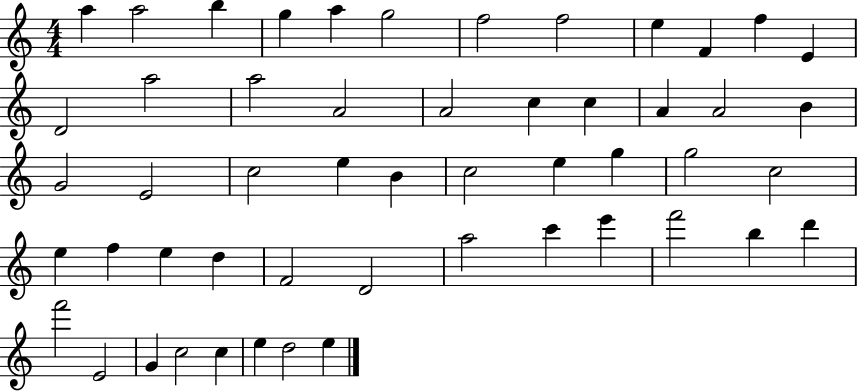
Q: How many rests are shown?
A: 0